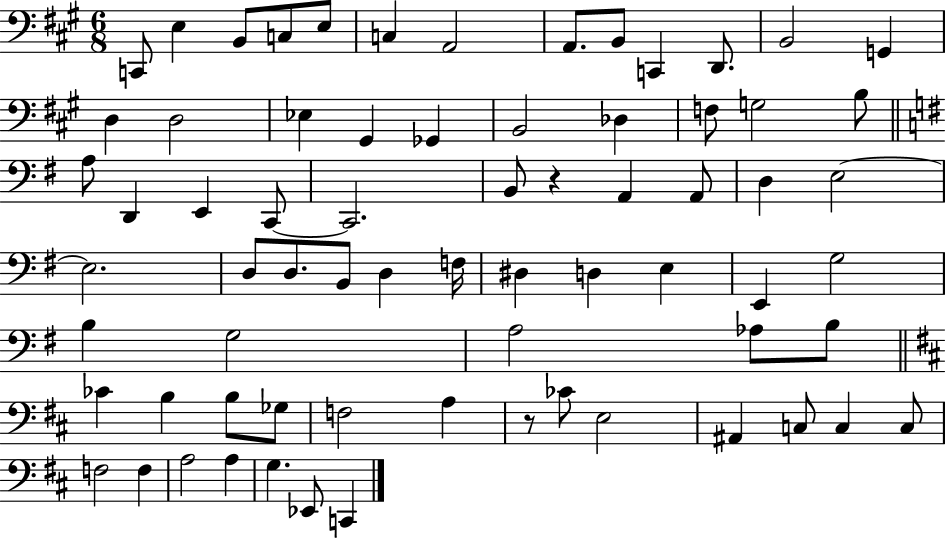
{
  \clef bass
  \numericTimeSignature
  \time 6/8
  \key a \major
  c,8 e4 b,8 c8 e8 | c4 a,2 | a,8. b,8 c,4 d,8. | b,2 g,4 | \break d4 d2 | ees4 gis,4 ges,4 | b,2 des4 | f8 g2 b8 | \break \bar "||" \break \key e \minor a8 d,4 e,4 c,8~ | c,2. | b,8 r4 a,4 a,8 | d4 e2~ | \break e2. | d8 d8. b,8 d4 f16 | dis4 d4 e4 | e,4 g2 | \break b4 g2 | a2 aes8 b8 | \bar "||" \break \key d \major ces'4 b4 b8 ges8 | f2 a4 | r8 ces'8 e2 | ais,4 c8 c4 c8 | \break f2 f4 | a2 a4 | g4. ees,8 c,4 | \bar "|."
}